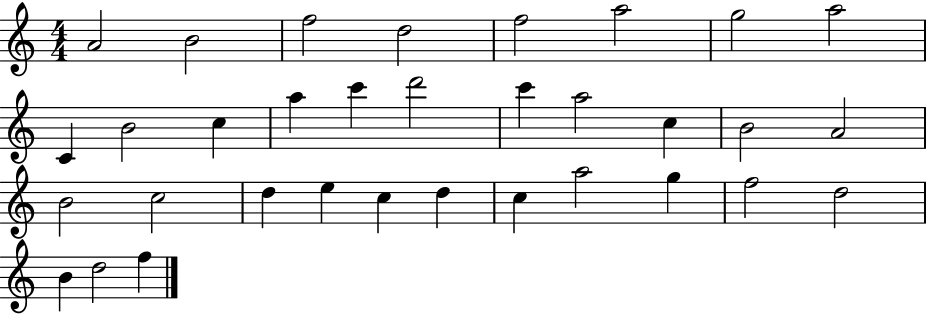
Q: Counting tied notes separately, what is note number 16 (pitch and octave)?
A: A5